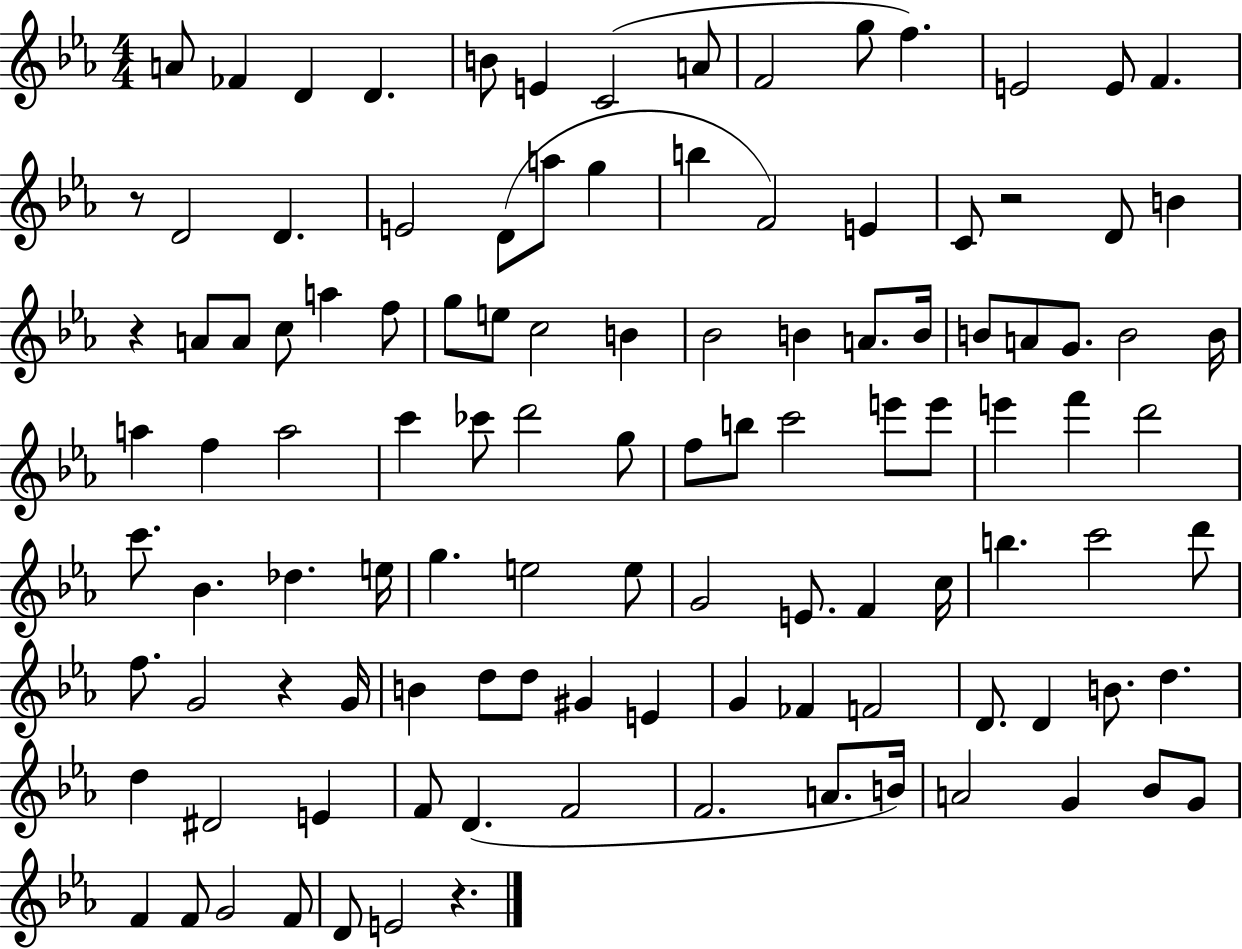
{
  \clef treble
  \numericTimeSignature
  \time 4/4
  \key ees \major
  a'8 fes'4 d'4 d'4. | b'8 e'4 c'2( a'8 | f'2 g''8 f''4.) | e'2 e'8 f'4. | \break r8 d'2 d'4. | e'2 d'8( a''8 g''4 | b''4 f'2) e'4 | c'8 r2 d'8 b'4 | \break r4 a'8 a'8 c''8 a''4 f''8 | g''8 e''8 c''2 b'4 | bes'2 b'4 a'8. b'16 | b'8 a'8 g'8. b'2 b'16 | \break a''4 f''4 a''2 | c'''4 ces'''8 d'''2 g''8 | f''8 b''8 c'''2 e'''8 e'''8 | e'''4 f'''4 d'''2 | \break c'''8. bes'4. des''4. e''16 | g''4. e''2 e''8 | g'2 e'8. f'4 c''16 | b''4. c'''2 d'''8 | \break f''8. g'2 r4 g'16 | b'4 d''8 d''8 gis'4 e'4 | g'4 fes'4 f'2 | d'8. d'4 b'8. d''4. | \break d''4 dis'2 e'4 | f'8 d'4.( f'2 | f'2. a'8. b'16) | a'2 g'4 bes'8 g'8 | \break f'4 f'8 g'2 f'8 | d'8 e'2 r4. | \bar "|."
}